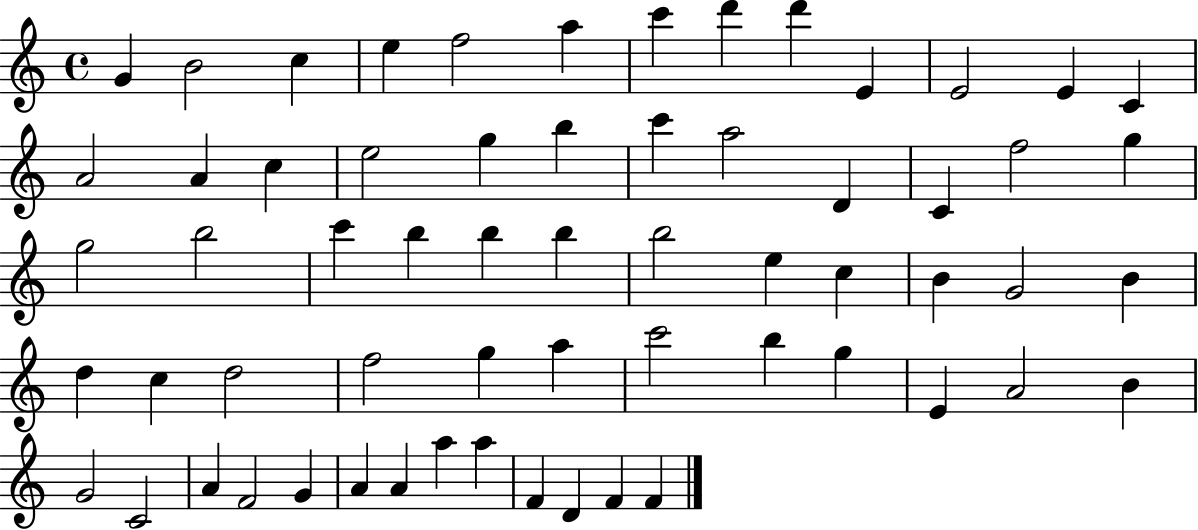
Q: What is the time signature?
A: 4/4